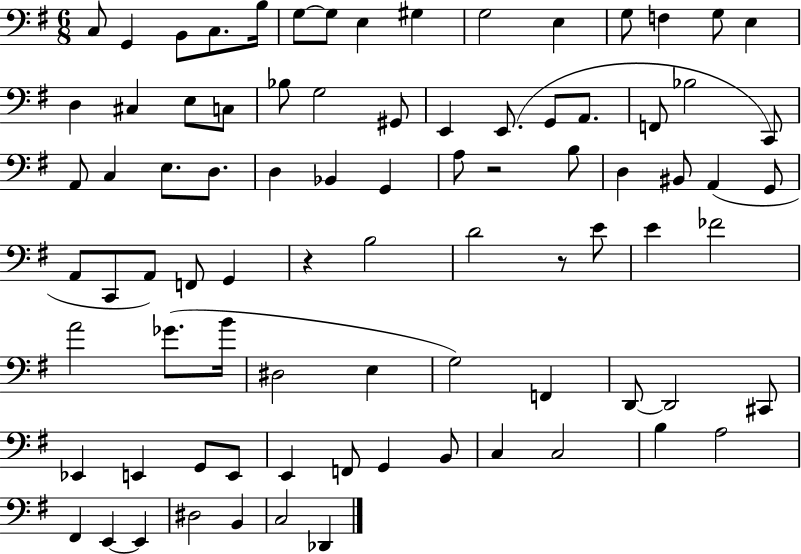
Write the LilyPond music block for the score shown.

{
  \clef bass
  \numericTimeSignature
  \time 6/8
  \key g \major
  c8 g,4 b,8 c8. b16 | g8~ g8 e4 gis4 | g2 e4 | g8 f4 g8 e4 | \break d4 cis4 e8 c8 | bes8 g2 gis,8 | e,4 e,8.( g,8 a,8. | f,8 bes2 c,8) | \break a,8 c4 e8. d8. | d4 bes,4 g,4 | a8 r2 b8 | d4 bis,8 a,4( g,8 | \break a,8 c,8 a,8) f,8 g,4 | r4 b2 | d'2 r8 e'8 | e'4 fes'2 | \break a'2 ges'8.( b'16 | dis2 e4 | g2) f,4 | d,8~ d,2 cis,8 | \break ees,4 e,4 g,8 e,8 | e,4 f,8 g,4 b,8 | c4 c2 | b4 a2 | \break fis,4 e,4~ e,4 | dis2 b,4 | c2 des,4 | \bar "|."
}